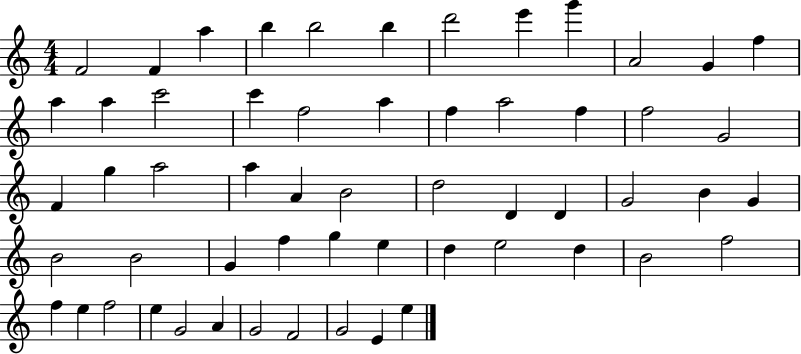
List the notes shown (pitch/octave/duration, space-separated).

F4/h F4/q A5/q B5/q B5/h B5/q D6/h E6/q G6/q A4/h G4/q F5/q A5/q A5/q C6/h C6/q F5/h A5/q F5/q A5/h F5/q F5/h G4/h F4/q G5/q A5/h A5/q A4/q B4/h D5/h D4/q D4/q G4/h B4/q G4/q B4/h B4/h G4/q F5/q G5/q E5/q D5/q E5/h D5/q B4/h F5/h F5/q E5/q F5/h E5/q G4/h A4/q G4/h F4/h G4/h E4/q E5/q